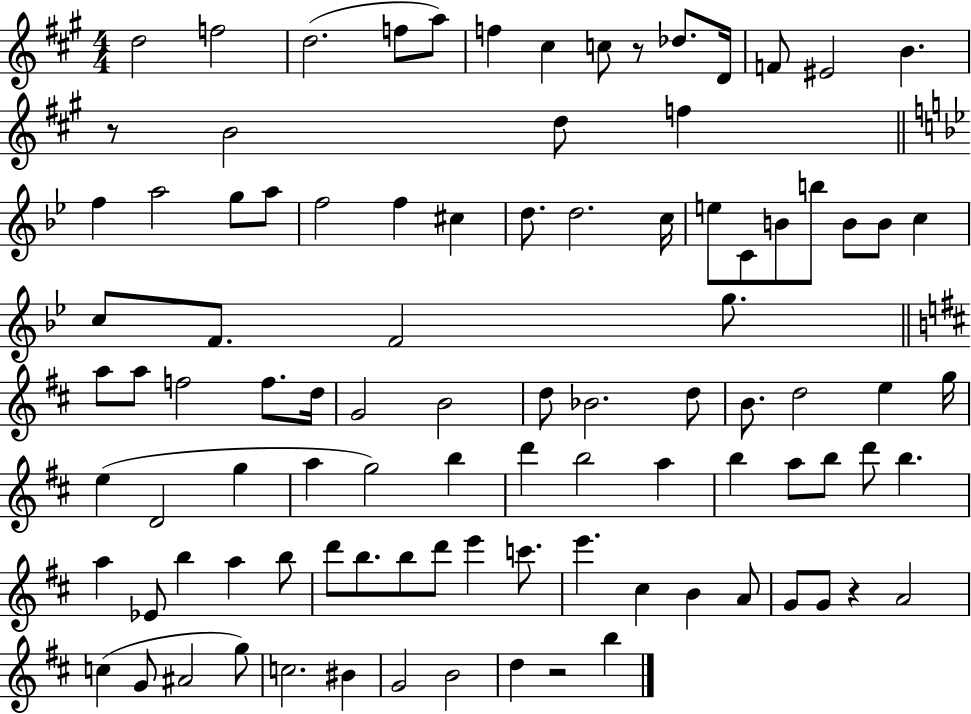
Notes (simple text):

D5/h F5/h D5/h. F5/e A5/e F5/q C#5/q C5/e R/e Db5/e. D4/s F4/e E#4/h B4/q. R/e B4/h D5/e F5/q F5/q A5/h G5/e A5/e F5/h F5/q C#5/q D5/e. D5/h. C5/s E5/e C4/e B4/e B5/e B4/e B4/e C5/q C5/e F4/e. F4/h G5/e. A5/e A5/e F5/h F5/e. D5/s G4/h B4/h D5/e Bb4/h. D5/e B4/e. D5/h E5/q G5/s E5/q D4/h G5/q A5/q G5/h B5/q D6/q B5/h A5/q B5/q A5/e B5/e D6/e B5/q. A5/q Eb4/e B5/q A5/q B5/e D6/e B5/e. B5/e D6/e E6/q C6/e. E6/q. C#5/q B4/q A4/e G4/e G4/e R/q A4/h C5/q G4/e A#4/h G5/e C5/h. B#4/q G4/h B4/h D5/q R/h B5/q